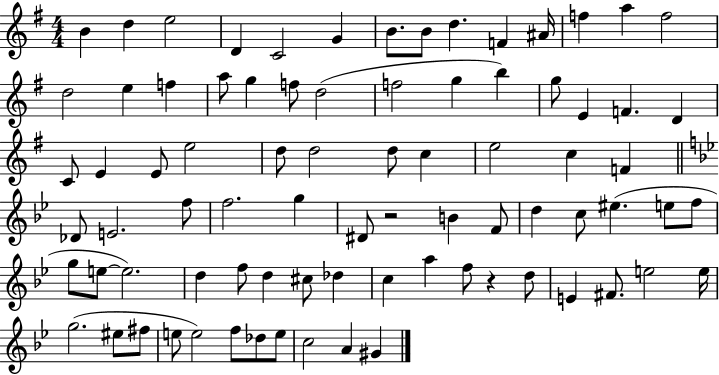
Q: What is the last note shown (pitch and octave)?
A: G#4